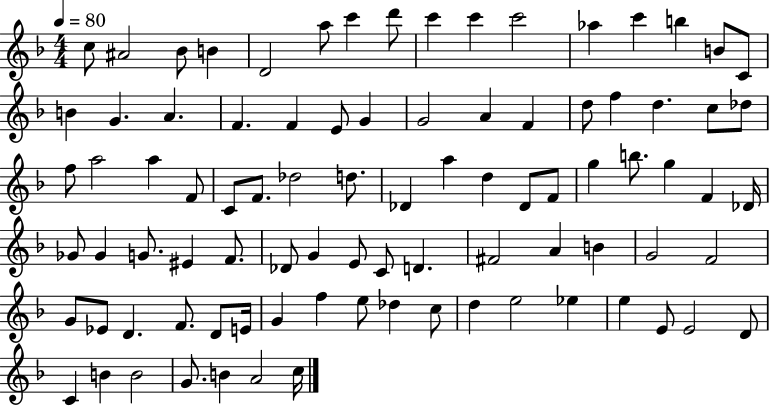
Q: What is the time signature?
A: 4/4